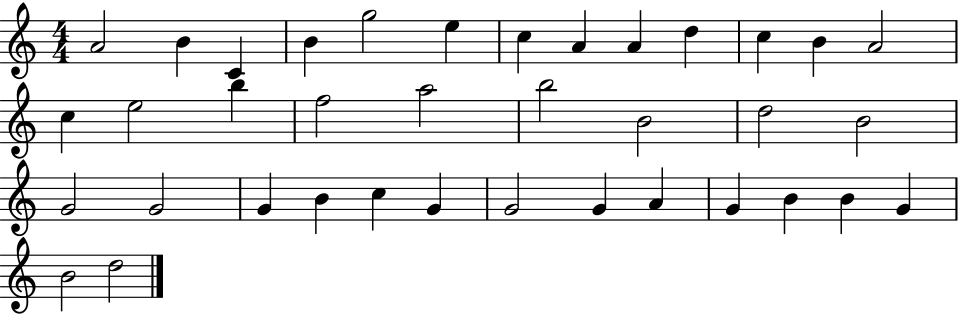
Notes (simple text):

A4/h B4/q C4/q B4/q G5/h E5/q C5/q A4/q A4/q D5/q C5/q B4/q A4/h C5/q E5/h B5/q F5/h A5/h B5/h B4/h D5/h B4/h G4/h G4/h G4/q B4/q C5/q G4/q G4/h G4/q A4/q G4/q B4/q B4/q G4/q B4/h D5/h